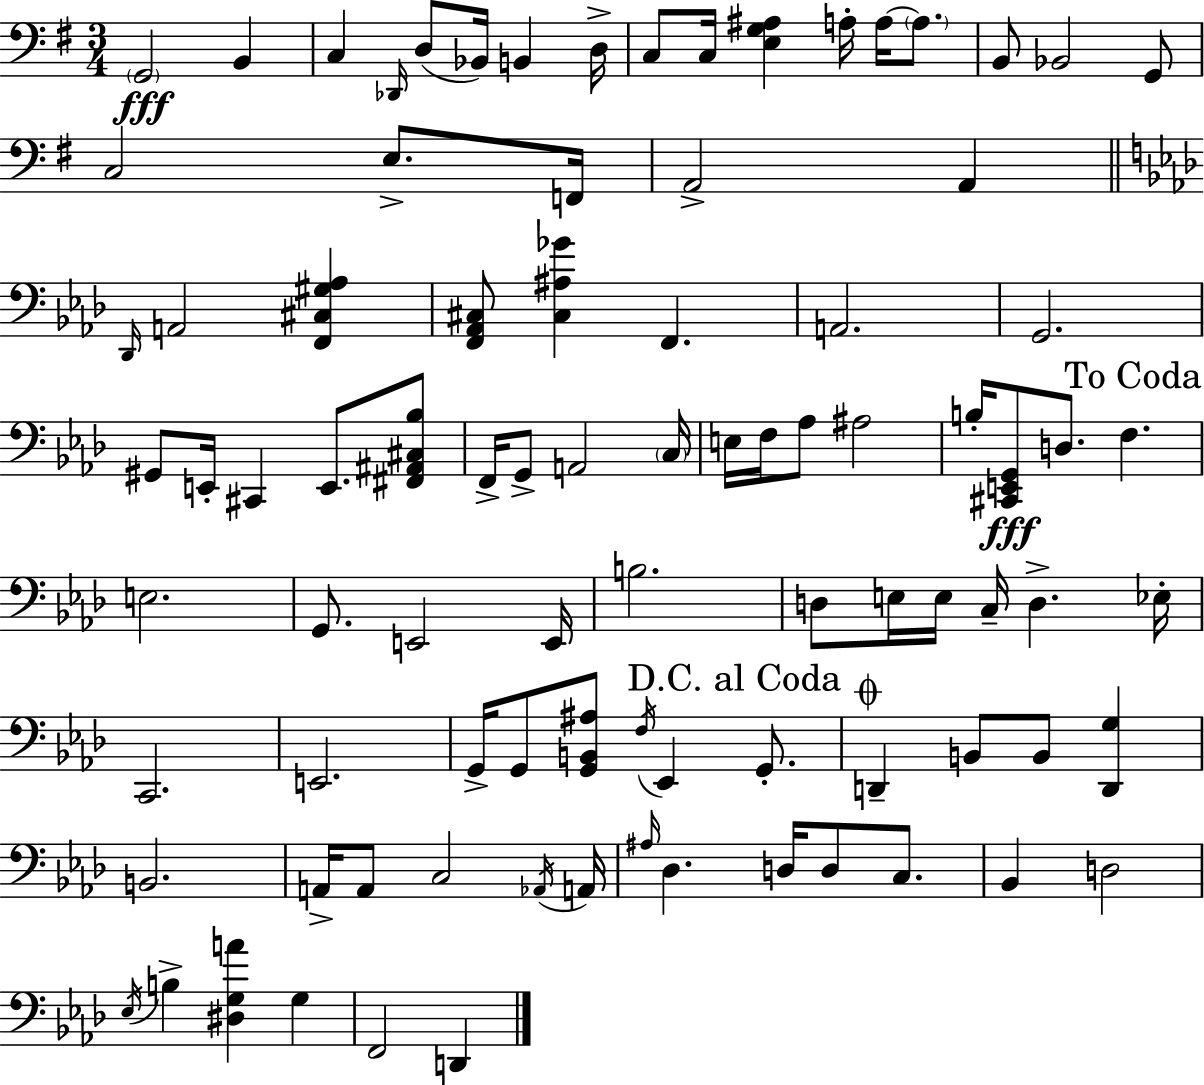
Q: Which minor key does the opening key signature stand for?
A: E minor